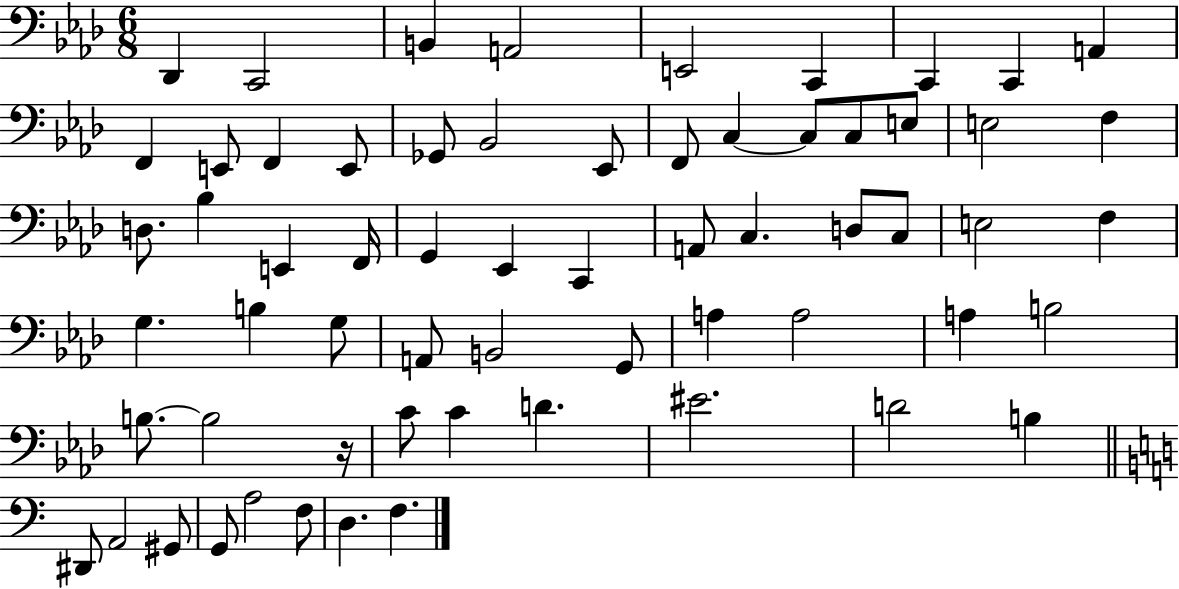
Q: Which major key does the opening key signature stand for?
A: Ab major